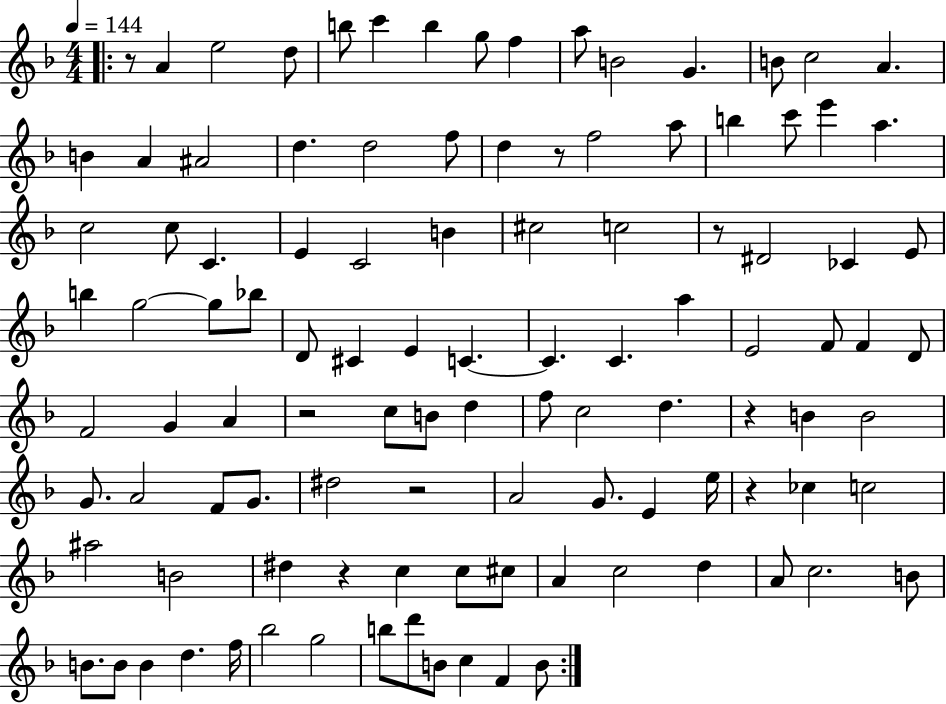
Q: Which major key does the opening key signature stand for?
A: F major